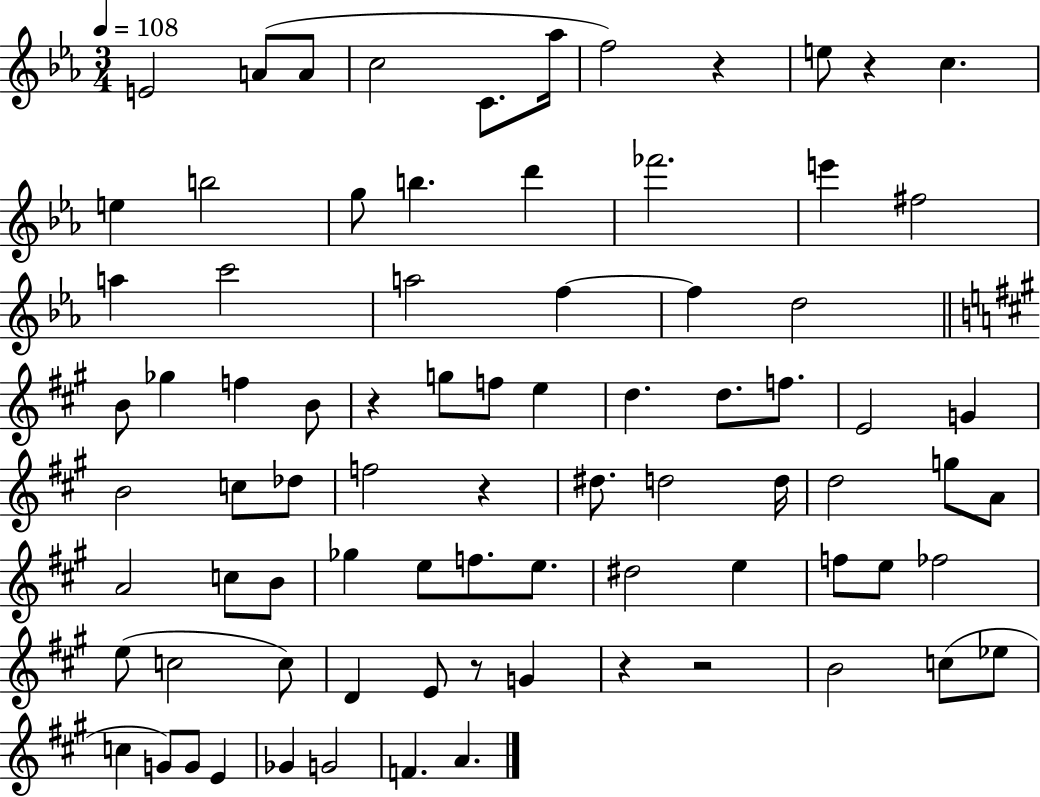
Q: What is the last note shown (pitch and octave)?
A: A4